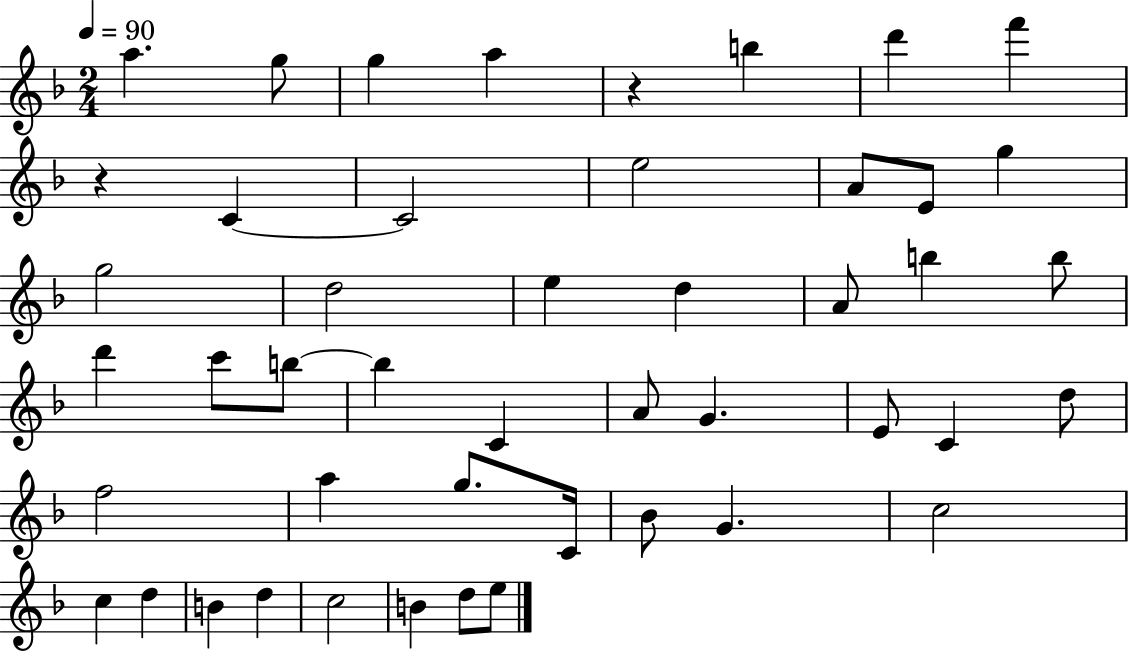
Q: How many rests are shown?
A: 2